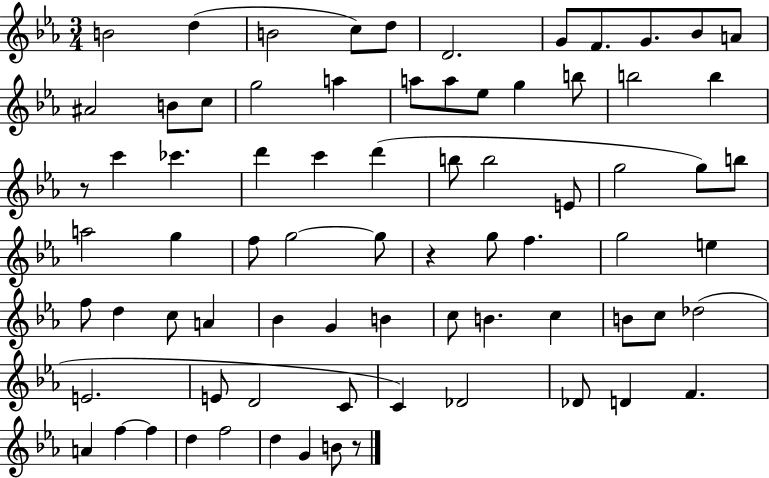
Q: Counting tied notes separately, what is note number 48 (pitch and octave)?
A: Bb4